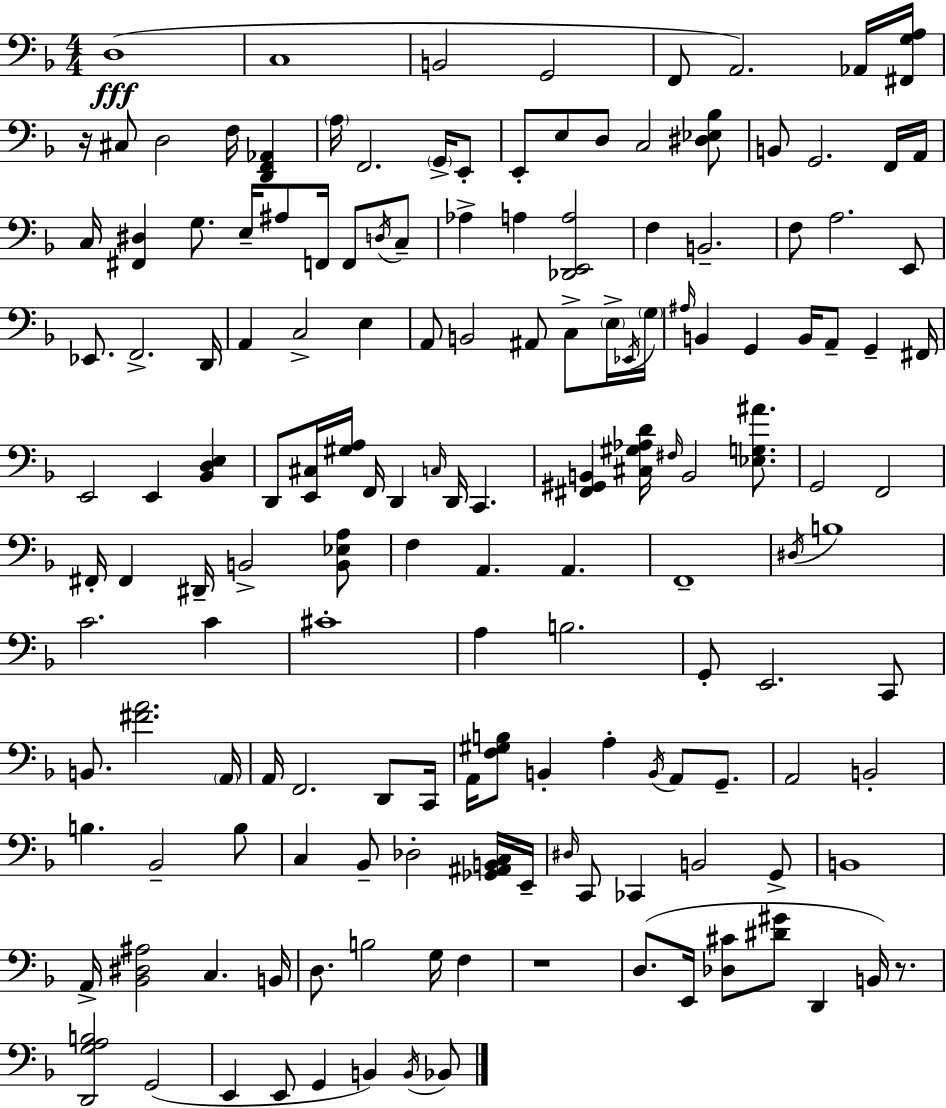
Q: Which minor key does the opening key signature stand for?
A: D minor